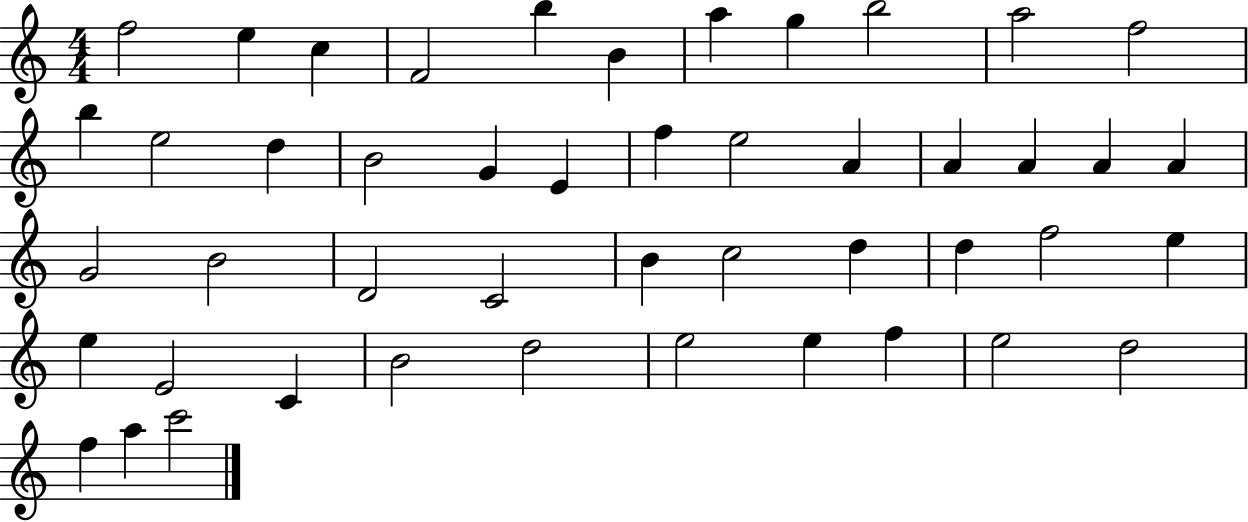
X:1
T:
M:4/4
L:1/8
K:C
f4 e2 c2 | F4 b2 B2 | a2 g2 b4 | a4 f4 |
b2 e4 d2 | B4 G2 E2 | f2 e4 A2 | A2 A2 A2 A2 |
G4 B4 | D4 C4 | B2 c4 d2 | d2 f4 e2 |
e2 E4 C2 | B4 d4 | e4 e2 f2 | e4 d4 |
f2 a2 c'4 |]